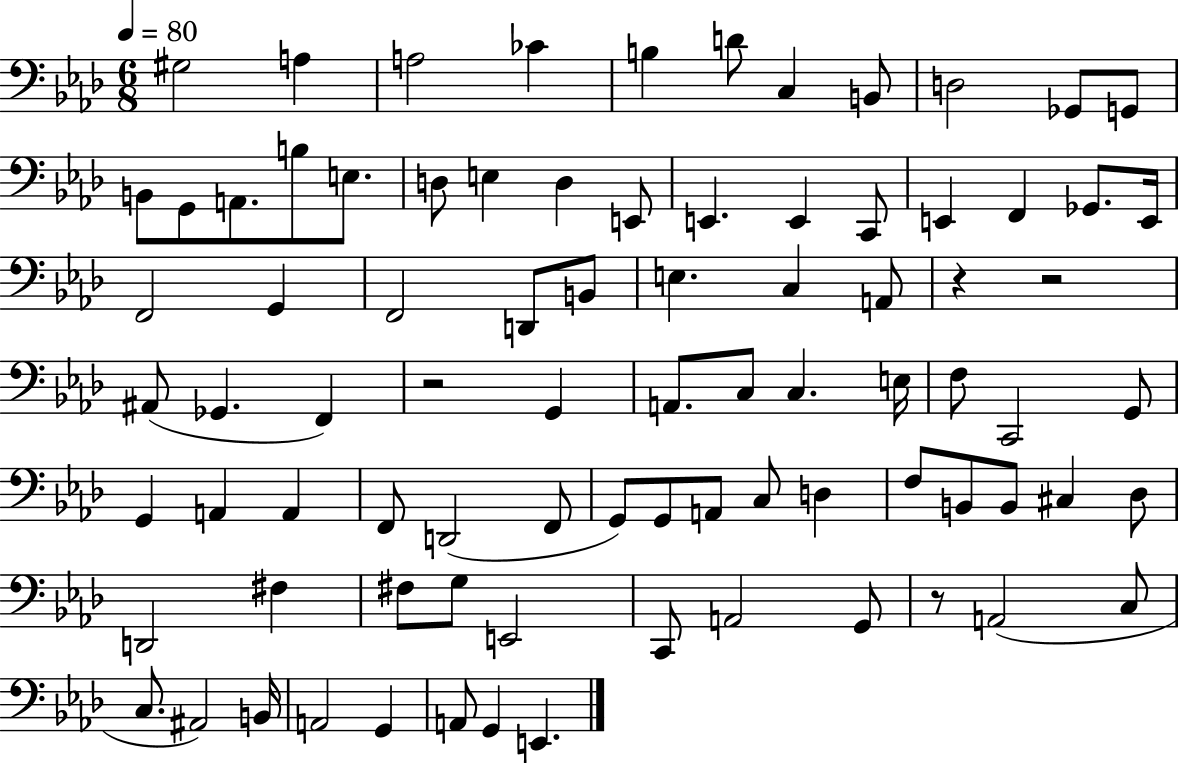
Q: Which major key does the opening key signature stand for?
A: Ab major